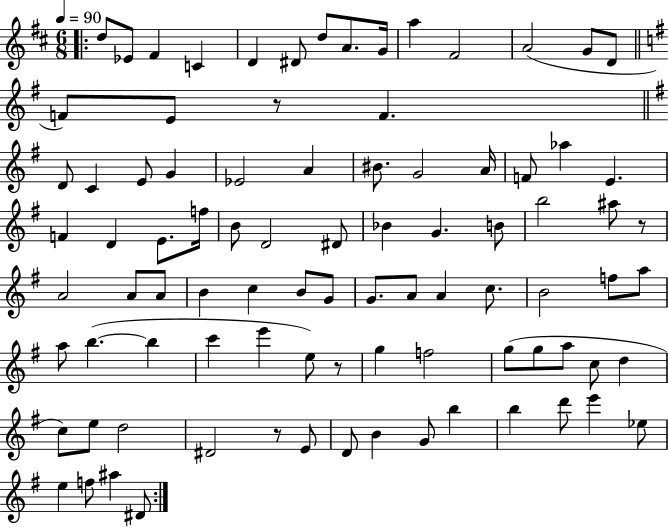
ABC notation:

X:1
T:
M:6/8
L:1/8
Q:1/4=90
K:D
|: d _E F2 =C2 | D2 ^D =d A3/2 G/2 | a2 F4 | (A4 G D ||
K:G
=F) E z =F3 ||
K:Em
D C2 E G2 | _E4 A2 | ^B3/2 G4 A/2 | =F _a2 E3 |
=F2 D2 E3/2 =f/2 | B D4 ^D | _B2 G3 =B | b4 ^a z |
A4 A A | B2 c2 B G | G3/2 A A2 c3/2 | B4 =f a |
a (b3- b2 | c'2 e'2 e) z | g2 =f4 | (g g a c d2 |
c) e d4 | ^D4 z E | D B2 G b2 | b2 d' e'2 _e |
e2 =f ^a2 ^D :|